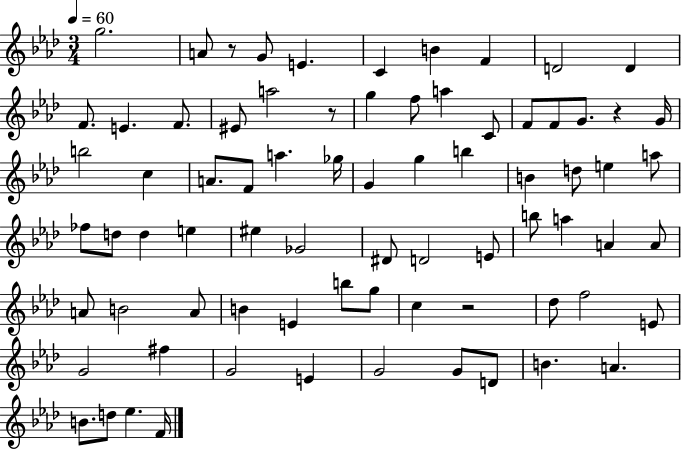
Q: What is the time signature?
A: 3/4